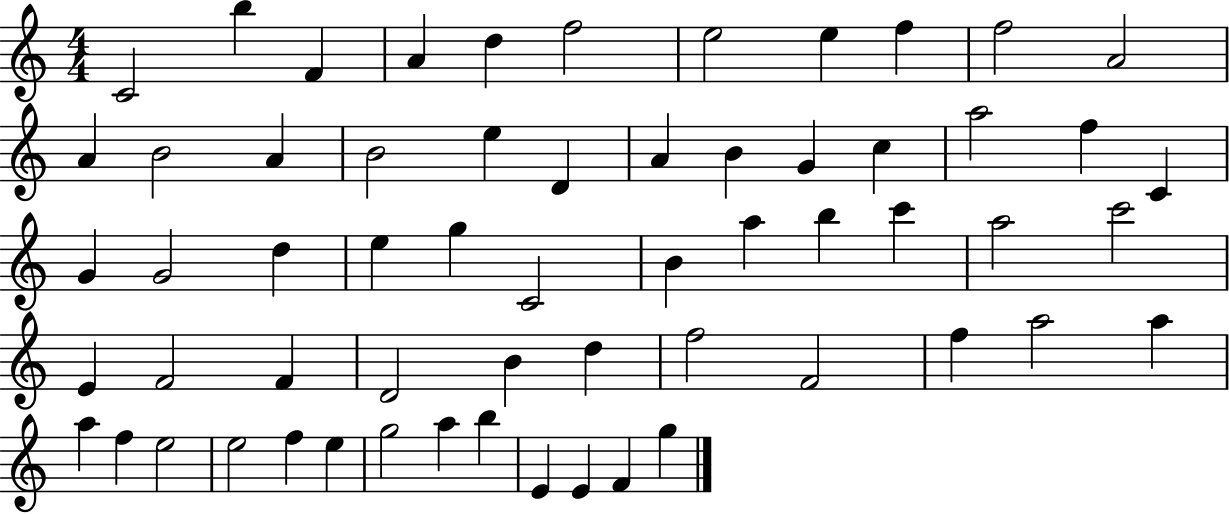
X:1
T:
M:4/4
L:1/8
K:C
C4 b2 F2 | A2 d2 f4 | e4 e2 f2 | f4 A4 |
A2 B4 A2 | B4 e2 D2 | A2 B2 G2 c2 | a4 f2 C2 |
G2 G4 d2 | e2 g2 C4 | B2 a2 b2 c'2 | a4 c'4 |
E2 F4 F2 | D4 B2 d2 | f4 F4 | f2 a4 a2 |
a2 f2 e4 | e4 f2 e2 | g4 a2 b2 | E2 E2 F2 g2 |]